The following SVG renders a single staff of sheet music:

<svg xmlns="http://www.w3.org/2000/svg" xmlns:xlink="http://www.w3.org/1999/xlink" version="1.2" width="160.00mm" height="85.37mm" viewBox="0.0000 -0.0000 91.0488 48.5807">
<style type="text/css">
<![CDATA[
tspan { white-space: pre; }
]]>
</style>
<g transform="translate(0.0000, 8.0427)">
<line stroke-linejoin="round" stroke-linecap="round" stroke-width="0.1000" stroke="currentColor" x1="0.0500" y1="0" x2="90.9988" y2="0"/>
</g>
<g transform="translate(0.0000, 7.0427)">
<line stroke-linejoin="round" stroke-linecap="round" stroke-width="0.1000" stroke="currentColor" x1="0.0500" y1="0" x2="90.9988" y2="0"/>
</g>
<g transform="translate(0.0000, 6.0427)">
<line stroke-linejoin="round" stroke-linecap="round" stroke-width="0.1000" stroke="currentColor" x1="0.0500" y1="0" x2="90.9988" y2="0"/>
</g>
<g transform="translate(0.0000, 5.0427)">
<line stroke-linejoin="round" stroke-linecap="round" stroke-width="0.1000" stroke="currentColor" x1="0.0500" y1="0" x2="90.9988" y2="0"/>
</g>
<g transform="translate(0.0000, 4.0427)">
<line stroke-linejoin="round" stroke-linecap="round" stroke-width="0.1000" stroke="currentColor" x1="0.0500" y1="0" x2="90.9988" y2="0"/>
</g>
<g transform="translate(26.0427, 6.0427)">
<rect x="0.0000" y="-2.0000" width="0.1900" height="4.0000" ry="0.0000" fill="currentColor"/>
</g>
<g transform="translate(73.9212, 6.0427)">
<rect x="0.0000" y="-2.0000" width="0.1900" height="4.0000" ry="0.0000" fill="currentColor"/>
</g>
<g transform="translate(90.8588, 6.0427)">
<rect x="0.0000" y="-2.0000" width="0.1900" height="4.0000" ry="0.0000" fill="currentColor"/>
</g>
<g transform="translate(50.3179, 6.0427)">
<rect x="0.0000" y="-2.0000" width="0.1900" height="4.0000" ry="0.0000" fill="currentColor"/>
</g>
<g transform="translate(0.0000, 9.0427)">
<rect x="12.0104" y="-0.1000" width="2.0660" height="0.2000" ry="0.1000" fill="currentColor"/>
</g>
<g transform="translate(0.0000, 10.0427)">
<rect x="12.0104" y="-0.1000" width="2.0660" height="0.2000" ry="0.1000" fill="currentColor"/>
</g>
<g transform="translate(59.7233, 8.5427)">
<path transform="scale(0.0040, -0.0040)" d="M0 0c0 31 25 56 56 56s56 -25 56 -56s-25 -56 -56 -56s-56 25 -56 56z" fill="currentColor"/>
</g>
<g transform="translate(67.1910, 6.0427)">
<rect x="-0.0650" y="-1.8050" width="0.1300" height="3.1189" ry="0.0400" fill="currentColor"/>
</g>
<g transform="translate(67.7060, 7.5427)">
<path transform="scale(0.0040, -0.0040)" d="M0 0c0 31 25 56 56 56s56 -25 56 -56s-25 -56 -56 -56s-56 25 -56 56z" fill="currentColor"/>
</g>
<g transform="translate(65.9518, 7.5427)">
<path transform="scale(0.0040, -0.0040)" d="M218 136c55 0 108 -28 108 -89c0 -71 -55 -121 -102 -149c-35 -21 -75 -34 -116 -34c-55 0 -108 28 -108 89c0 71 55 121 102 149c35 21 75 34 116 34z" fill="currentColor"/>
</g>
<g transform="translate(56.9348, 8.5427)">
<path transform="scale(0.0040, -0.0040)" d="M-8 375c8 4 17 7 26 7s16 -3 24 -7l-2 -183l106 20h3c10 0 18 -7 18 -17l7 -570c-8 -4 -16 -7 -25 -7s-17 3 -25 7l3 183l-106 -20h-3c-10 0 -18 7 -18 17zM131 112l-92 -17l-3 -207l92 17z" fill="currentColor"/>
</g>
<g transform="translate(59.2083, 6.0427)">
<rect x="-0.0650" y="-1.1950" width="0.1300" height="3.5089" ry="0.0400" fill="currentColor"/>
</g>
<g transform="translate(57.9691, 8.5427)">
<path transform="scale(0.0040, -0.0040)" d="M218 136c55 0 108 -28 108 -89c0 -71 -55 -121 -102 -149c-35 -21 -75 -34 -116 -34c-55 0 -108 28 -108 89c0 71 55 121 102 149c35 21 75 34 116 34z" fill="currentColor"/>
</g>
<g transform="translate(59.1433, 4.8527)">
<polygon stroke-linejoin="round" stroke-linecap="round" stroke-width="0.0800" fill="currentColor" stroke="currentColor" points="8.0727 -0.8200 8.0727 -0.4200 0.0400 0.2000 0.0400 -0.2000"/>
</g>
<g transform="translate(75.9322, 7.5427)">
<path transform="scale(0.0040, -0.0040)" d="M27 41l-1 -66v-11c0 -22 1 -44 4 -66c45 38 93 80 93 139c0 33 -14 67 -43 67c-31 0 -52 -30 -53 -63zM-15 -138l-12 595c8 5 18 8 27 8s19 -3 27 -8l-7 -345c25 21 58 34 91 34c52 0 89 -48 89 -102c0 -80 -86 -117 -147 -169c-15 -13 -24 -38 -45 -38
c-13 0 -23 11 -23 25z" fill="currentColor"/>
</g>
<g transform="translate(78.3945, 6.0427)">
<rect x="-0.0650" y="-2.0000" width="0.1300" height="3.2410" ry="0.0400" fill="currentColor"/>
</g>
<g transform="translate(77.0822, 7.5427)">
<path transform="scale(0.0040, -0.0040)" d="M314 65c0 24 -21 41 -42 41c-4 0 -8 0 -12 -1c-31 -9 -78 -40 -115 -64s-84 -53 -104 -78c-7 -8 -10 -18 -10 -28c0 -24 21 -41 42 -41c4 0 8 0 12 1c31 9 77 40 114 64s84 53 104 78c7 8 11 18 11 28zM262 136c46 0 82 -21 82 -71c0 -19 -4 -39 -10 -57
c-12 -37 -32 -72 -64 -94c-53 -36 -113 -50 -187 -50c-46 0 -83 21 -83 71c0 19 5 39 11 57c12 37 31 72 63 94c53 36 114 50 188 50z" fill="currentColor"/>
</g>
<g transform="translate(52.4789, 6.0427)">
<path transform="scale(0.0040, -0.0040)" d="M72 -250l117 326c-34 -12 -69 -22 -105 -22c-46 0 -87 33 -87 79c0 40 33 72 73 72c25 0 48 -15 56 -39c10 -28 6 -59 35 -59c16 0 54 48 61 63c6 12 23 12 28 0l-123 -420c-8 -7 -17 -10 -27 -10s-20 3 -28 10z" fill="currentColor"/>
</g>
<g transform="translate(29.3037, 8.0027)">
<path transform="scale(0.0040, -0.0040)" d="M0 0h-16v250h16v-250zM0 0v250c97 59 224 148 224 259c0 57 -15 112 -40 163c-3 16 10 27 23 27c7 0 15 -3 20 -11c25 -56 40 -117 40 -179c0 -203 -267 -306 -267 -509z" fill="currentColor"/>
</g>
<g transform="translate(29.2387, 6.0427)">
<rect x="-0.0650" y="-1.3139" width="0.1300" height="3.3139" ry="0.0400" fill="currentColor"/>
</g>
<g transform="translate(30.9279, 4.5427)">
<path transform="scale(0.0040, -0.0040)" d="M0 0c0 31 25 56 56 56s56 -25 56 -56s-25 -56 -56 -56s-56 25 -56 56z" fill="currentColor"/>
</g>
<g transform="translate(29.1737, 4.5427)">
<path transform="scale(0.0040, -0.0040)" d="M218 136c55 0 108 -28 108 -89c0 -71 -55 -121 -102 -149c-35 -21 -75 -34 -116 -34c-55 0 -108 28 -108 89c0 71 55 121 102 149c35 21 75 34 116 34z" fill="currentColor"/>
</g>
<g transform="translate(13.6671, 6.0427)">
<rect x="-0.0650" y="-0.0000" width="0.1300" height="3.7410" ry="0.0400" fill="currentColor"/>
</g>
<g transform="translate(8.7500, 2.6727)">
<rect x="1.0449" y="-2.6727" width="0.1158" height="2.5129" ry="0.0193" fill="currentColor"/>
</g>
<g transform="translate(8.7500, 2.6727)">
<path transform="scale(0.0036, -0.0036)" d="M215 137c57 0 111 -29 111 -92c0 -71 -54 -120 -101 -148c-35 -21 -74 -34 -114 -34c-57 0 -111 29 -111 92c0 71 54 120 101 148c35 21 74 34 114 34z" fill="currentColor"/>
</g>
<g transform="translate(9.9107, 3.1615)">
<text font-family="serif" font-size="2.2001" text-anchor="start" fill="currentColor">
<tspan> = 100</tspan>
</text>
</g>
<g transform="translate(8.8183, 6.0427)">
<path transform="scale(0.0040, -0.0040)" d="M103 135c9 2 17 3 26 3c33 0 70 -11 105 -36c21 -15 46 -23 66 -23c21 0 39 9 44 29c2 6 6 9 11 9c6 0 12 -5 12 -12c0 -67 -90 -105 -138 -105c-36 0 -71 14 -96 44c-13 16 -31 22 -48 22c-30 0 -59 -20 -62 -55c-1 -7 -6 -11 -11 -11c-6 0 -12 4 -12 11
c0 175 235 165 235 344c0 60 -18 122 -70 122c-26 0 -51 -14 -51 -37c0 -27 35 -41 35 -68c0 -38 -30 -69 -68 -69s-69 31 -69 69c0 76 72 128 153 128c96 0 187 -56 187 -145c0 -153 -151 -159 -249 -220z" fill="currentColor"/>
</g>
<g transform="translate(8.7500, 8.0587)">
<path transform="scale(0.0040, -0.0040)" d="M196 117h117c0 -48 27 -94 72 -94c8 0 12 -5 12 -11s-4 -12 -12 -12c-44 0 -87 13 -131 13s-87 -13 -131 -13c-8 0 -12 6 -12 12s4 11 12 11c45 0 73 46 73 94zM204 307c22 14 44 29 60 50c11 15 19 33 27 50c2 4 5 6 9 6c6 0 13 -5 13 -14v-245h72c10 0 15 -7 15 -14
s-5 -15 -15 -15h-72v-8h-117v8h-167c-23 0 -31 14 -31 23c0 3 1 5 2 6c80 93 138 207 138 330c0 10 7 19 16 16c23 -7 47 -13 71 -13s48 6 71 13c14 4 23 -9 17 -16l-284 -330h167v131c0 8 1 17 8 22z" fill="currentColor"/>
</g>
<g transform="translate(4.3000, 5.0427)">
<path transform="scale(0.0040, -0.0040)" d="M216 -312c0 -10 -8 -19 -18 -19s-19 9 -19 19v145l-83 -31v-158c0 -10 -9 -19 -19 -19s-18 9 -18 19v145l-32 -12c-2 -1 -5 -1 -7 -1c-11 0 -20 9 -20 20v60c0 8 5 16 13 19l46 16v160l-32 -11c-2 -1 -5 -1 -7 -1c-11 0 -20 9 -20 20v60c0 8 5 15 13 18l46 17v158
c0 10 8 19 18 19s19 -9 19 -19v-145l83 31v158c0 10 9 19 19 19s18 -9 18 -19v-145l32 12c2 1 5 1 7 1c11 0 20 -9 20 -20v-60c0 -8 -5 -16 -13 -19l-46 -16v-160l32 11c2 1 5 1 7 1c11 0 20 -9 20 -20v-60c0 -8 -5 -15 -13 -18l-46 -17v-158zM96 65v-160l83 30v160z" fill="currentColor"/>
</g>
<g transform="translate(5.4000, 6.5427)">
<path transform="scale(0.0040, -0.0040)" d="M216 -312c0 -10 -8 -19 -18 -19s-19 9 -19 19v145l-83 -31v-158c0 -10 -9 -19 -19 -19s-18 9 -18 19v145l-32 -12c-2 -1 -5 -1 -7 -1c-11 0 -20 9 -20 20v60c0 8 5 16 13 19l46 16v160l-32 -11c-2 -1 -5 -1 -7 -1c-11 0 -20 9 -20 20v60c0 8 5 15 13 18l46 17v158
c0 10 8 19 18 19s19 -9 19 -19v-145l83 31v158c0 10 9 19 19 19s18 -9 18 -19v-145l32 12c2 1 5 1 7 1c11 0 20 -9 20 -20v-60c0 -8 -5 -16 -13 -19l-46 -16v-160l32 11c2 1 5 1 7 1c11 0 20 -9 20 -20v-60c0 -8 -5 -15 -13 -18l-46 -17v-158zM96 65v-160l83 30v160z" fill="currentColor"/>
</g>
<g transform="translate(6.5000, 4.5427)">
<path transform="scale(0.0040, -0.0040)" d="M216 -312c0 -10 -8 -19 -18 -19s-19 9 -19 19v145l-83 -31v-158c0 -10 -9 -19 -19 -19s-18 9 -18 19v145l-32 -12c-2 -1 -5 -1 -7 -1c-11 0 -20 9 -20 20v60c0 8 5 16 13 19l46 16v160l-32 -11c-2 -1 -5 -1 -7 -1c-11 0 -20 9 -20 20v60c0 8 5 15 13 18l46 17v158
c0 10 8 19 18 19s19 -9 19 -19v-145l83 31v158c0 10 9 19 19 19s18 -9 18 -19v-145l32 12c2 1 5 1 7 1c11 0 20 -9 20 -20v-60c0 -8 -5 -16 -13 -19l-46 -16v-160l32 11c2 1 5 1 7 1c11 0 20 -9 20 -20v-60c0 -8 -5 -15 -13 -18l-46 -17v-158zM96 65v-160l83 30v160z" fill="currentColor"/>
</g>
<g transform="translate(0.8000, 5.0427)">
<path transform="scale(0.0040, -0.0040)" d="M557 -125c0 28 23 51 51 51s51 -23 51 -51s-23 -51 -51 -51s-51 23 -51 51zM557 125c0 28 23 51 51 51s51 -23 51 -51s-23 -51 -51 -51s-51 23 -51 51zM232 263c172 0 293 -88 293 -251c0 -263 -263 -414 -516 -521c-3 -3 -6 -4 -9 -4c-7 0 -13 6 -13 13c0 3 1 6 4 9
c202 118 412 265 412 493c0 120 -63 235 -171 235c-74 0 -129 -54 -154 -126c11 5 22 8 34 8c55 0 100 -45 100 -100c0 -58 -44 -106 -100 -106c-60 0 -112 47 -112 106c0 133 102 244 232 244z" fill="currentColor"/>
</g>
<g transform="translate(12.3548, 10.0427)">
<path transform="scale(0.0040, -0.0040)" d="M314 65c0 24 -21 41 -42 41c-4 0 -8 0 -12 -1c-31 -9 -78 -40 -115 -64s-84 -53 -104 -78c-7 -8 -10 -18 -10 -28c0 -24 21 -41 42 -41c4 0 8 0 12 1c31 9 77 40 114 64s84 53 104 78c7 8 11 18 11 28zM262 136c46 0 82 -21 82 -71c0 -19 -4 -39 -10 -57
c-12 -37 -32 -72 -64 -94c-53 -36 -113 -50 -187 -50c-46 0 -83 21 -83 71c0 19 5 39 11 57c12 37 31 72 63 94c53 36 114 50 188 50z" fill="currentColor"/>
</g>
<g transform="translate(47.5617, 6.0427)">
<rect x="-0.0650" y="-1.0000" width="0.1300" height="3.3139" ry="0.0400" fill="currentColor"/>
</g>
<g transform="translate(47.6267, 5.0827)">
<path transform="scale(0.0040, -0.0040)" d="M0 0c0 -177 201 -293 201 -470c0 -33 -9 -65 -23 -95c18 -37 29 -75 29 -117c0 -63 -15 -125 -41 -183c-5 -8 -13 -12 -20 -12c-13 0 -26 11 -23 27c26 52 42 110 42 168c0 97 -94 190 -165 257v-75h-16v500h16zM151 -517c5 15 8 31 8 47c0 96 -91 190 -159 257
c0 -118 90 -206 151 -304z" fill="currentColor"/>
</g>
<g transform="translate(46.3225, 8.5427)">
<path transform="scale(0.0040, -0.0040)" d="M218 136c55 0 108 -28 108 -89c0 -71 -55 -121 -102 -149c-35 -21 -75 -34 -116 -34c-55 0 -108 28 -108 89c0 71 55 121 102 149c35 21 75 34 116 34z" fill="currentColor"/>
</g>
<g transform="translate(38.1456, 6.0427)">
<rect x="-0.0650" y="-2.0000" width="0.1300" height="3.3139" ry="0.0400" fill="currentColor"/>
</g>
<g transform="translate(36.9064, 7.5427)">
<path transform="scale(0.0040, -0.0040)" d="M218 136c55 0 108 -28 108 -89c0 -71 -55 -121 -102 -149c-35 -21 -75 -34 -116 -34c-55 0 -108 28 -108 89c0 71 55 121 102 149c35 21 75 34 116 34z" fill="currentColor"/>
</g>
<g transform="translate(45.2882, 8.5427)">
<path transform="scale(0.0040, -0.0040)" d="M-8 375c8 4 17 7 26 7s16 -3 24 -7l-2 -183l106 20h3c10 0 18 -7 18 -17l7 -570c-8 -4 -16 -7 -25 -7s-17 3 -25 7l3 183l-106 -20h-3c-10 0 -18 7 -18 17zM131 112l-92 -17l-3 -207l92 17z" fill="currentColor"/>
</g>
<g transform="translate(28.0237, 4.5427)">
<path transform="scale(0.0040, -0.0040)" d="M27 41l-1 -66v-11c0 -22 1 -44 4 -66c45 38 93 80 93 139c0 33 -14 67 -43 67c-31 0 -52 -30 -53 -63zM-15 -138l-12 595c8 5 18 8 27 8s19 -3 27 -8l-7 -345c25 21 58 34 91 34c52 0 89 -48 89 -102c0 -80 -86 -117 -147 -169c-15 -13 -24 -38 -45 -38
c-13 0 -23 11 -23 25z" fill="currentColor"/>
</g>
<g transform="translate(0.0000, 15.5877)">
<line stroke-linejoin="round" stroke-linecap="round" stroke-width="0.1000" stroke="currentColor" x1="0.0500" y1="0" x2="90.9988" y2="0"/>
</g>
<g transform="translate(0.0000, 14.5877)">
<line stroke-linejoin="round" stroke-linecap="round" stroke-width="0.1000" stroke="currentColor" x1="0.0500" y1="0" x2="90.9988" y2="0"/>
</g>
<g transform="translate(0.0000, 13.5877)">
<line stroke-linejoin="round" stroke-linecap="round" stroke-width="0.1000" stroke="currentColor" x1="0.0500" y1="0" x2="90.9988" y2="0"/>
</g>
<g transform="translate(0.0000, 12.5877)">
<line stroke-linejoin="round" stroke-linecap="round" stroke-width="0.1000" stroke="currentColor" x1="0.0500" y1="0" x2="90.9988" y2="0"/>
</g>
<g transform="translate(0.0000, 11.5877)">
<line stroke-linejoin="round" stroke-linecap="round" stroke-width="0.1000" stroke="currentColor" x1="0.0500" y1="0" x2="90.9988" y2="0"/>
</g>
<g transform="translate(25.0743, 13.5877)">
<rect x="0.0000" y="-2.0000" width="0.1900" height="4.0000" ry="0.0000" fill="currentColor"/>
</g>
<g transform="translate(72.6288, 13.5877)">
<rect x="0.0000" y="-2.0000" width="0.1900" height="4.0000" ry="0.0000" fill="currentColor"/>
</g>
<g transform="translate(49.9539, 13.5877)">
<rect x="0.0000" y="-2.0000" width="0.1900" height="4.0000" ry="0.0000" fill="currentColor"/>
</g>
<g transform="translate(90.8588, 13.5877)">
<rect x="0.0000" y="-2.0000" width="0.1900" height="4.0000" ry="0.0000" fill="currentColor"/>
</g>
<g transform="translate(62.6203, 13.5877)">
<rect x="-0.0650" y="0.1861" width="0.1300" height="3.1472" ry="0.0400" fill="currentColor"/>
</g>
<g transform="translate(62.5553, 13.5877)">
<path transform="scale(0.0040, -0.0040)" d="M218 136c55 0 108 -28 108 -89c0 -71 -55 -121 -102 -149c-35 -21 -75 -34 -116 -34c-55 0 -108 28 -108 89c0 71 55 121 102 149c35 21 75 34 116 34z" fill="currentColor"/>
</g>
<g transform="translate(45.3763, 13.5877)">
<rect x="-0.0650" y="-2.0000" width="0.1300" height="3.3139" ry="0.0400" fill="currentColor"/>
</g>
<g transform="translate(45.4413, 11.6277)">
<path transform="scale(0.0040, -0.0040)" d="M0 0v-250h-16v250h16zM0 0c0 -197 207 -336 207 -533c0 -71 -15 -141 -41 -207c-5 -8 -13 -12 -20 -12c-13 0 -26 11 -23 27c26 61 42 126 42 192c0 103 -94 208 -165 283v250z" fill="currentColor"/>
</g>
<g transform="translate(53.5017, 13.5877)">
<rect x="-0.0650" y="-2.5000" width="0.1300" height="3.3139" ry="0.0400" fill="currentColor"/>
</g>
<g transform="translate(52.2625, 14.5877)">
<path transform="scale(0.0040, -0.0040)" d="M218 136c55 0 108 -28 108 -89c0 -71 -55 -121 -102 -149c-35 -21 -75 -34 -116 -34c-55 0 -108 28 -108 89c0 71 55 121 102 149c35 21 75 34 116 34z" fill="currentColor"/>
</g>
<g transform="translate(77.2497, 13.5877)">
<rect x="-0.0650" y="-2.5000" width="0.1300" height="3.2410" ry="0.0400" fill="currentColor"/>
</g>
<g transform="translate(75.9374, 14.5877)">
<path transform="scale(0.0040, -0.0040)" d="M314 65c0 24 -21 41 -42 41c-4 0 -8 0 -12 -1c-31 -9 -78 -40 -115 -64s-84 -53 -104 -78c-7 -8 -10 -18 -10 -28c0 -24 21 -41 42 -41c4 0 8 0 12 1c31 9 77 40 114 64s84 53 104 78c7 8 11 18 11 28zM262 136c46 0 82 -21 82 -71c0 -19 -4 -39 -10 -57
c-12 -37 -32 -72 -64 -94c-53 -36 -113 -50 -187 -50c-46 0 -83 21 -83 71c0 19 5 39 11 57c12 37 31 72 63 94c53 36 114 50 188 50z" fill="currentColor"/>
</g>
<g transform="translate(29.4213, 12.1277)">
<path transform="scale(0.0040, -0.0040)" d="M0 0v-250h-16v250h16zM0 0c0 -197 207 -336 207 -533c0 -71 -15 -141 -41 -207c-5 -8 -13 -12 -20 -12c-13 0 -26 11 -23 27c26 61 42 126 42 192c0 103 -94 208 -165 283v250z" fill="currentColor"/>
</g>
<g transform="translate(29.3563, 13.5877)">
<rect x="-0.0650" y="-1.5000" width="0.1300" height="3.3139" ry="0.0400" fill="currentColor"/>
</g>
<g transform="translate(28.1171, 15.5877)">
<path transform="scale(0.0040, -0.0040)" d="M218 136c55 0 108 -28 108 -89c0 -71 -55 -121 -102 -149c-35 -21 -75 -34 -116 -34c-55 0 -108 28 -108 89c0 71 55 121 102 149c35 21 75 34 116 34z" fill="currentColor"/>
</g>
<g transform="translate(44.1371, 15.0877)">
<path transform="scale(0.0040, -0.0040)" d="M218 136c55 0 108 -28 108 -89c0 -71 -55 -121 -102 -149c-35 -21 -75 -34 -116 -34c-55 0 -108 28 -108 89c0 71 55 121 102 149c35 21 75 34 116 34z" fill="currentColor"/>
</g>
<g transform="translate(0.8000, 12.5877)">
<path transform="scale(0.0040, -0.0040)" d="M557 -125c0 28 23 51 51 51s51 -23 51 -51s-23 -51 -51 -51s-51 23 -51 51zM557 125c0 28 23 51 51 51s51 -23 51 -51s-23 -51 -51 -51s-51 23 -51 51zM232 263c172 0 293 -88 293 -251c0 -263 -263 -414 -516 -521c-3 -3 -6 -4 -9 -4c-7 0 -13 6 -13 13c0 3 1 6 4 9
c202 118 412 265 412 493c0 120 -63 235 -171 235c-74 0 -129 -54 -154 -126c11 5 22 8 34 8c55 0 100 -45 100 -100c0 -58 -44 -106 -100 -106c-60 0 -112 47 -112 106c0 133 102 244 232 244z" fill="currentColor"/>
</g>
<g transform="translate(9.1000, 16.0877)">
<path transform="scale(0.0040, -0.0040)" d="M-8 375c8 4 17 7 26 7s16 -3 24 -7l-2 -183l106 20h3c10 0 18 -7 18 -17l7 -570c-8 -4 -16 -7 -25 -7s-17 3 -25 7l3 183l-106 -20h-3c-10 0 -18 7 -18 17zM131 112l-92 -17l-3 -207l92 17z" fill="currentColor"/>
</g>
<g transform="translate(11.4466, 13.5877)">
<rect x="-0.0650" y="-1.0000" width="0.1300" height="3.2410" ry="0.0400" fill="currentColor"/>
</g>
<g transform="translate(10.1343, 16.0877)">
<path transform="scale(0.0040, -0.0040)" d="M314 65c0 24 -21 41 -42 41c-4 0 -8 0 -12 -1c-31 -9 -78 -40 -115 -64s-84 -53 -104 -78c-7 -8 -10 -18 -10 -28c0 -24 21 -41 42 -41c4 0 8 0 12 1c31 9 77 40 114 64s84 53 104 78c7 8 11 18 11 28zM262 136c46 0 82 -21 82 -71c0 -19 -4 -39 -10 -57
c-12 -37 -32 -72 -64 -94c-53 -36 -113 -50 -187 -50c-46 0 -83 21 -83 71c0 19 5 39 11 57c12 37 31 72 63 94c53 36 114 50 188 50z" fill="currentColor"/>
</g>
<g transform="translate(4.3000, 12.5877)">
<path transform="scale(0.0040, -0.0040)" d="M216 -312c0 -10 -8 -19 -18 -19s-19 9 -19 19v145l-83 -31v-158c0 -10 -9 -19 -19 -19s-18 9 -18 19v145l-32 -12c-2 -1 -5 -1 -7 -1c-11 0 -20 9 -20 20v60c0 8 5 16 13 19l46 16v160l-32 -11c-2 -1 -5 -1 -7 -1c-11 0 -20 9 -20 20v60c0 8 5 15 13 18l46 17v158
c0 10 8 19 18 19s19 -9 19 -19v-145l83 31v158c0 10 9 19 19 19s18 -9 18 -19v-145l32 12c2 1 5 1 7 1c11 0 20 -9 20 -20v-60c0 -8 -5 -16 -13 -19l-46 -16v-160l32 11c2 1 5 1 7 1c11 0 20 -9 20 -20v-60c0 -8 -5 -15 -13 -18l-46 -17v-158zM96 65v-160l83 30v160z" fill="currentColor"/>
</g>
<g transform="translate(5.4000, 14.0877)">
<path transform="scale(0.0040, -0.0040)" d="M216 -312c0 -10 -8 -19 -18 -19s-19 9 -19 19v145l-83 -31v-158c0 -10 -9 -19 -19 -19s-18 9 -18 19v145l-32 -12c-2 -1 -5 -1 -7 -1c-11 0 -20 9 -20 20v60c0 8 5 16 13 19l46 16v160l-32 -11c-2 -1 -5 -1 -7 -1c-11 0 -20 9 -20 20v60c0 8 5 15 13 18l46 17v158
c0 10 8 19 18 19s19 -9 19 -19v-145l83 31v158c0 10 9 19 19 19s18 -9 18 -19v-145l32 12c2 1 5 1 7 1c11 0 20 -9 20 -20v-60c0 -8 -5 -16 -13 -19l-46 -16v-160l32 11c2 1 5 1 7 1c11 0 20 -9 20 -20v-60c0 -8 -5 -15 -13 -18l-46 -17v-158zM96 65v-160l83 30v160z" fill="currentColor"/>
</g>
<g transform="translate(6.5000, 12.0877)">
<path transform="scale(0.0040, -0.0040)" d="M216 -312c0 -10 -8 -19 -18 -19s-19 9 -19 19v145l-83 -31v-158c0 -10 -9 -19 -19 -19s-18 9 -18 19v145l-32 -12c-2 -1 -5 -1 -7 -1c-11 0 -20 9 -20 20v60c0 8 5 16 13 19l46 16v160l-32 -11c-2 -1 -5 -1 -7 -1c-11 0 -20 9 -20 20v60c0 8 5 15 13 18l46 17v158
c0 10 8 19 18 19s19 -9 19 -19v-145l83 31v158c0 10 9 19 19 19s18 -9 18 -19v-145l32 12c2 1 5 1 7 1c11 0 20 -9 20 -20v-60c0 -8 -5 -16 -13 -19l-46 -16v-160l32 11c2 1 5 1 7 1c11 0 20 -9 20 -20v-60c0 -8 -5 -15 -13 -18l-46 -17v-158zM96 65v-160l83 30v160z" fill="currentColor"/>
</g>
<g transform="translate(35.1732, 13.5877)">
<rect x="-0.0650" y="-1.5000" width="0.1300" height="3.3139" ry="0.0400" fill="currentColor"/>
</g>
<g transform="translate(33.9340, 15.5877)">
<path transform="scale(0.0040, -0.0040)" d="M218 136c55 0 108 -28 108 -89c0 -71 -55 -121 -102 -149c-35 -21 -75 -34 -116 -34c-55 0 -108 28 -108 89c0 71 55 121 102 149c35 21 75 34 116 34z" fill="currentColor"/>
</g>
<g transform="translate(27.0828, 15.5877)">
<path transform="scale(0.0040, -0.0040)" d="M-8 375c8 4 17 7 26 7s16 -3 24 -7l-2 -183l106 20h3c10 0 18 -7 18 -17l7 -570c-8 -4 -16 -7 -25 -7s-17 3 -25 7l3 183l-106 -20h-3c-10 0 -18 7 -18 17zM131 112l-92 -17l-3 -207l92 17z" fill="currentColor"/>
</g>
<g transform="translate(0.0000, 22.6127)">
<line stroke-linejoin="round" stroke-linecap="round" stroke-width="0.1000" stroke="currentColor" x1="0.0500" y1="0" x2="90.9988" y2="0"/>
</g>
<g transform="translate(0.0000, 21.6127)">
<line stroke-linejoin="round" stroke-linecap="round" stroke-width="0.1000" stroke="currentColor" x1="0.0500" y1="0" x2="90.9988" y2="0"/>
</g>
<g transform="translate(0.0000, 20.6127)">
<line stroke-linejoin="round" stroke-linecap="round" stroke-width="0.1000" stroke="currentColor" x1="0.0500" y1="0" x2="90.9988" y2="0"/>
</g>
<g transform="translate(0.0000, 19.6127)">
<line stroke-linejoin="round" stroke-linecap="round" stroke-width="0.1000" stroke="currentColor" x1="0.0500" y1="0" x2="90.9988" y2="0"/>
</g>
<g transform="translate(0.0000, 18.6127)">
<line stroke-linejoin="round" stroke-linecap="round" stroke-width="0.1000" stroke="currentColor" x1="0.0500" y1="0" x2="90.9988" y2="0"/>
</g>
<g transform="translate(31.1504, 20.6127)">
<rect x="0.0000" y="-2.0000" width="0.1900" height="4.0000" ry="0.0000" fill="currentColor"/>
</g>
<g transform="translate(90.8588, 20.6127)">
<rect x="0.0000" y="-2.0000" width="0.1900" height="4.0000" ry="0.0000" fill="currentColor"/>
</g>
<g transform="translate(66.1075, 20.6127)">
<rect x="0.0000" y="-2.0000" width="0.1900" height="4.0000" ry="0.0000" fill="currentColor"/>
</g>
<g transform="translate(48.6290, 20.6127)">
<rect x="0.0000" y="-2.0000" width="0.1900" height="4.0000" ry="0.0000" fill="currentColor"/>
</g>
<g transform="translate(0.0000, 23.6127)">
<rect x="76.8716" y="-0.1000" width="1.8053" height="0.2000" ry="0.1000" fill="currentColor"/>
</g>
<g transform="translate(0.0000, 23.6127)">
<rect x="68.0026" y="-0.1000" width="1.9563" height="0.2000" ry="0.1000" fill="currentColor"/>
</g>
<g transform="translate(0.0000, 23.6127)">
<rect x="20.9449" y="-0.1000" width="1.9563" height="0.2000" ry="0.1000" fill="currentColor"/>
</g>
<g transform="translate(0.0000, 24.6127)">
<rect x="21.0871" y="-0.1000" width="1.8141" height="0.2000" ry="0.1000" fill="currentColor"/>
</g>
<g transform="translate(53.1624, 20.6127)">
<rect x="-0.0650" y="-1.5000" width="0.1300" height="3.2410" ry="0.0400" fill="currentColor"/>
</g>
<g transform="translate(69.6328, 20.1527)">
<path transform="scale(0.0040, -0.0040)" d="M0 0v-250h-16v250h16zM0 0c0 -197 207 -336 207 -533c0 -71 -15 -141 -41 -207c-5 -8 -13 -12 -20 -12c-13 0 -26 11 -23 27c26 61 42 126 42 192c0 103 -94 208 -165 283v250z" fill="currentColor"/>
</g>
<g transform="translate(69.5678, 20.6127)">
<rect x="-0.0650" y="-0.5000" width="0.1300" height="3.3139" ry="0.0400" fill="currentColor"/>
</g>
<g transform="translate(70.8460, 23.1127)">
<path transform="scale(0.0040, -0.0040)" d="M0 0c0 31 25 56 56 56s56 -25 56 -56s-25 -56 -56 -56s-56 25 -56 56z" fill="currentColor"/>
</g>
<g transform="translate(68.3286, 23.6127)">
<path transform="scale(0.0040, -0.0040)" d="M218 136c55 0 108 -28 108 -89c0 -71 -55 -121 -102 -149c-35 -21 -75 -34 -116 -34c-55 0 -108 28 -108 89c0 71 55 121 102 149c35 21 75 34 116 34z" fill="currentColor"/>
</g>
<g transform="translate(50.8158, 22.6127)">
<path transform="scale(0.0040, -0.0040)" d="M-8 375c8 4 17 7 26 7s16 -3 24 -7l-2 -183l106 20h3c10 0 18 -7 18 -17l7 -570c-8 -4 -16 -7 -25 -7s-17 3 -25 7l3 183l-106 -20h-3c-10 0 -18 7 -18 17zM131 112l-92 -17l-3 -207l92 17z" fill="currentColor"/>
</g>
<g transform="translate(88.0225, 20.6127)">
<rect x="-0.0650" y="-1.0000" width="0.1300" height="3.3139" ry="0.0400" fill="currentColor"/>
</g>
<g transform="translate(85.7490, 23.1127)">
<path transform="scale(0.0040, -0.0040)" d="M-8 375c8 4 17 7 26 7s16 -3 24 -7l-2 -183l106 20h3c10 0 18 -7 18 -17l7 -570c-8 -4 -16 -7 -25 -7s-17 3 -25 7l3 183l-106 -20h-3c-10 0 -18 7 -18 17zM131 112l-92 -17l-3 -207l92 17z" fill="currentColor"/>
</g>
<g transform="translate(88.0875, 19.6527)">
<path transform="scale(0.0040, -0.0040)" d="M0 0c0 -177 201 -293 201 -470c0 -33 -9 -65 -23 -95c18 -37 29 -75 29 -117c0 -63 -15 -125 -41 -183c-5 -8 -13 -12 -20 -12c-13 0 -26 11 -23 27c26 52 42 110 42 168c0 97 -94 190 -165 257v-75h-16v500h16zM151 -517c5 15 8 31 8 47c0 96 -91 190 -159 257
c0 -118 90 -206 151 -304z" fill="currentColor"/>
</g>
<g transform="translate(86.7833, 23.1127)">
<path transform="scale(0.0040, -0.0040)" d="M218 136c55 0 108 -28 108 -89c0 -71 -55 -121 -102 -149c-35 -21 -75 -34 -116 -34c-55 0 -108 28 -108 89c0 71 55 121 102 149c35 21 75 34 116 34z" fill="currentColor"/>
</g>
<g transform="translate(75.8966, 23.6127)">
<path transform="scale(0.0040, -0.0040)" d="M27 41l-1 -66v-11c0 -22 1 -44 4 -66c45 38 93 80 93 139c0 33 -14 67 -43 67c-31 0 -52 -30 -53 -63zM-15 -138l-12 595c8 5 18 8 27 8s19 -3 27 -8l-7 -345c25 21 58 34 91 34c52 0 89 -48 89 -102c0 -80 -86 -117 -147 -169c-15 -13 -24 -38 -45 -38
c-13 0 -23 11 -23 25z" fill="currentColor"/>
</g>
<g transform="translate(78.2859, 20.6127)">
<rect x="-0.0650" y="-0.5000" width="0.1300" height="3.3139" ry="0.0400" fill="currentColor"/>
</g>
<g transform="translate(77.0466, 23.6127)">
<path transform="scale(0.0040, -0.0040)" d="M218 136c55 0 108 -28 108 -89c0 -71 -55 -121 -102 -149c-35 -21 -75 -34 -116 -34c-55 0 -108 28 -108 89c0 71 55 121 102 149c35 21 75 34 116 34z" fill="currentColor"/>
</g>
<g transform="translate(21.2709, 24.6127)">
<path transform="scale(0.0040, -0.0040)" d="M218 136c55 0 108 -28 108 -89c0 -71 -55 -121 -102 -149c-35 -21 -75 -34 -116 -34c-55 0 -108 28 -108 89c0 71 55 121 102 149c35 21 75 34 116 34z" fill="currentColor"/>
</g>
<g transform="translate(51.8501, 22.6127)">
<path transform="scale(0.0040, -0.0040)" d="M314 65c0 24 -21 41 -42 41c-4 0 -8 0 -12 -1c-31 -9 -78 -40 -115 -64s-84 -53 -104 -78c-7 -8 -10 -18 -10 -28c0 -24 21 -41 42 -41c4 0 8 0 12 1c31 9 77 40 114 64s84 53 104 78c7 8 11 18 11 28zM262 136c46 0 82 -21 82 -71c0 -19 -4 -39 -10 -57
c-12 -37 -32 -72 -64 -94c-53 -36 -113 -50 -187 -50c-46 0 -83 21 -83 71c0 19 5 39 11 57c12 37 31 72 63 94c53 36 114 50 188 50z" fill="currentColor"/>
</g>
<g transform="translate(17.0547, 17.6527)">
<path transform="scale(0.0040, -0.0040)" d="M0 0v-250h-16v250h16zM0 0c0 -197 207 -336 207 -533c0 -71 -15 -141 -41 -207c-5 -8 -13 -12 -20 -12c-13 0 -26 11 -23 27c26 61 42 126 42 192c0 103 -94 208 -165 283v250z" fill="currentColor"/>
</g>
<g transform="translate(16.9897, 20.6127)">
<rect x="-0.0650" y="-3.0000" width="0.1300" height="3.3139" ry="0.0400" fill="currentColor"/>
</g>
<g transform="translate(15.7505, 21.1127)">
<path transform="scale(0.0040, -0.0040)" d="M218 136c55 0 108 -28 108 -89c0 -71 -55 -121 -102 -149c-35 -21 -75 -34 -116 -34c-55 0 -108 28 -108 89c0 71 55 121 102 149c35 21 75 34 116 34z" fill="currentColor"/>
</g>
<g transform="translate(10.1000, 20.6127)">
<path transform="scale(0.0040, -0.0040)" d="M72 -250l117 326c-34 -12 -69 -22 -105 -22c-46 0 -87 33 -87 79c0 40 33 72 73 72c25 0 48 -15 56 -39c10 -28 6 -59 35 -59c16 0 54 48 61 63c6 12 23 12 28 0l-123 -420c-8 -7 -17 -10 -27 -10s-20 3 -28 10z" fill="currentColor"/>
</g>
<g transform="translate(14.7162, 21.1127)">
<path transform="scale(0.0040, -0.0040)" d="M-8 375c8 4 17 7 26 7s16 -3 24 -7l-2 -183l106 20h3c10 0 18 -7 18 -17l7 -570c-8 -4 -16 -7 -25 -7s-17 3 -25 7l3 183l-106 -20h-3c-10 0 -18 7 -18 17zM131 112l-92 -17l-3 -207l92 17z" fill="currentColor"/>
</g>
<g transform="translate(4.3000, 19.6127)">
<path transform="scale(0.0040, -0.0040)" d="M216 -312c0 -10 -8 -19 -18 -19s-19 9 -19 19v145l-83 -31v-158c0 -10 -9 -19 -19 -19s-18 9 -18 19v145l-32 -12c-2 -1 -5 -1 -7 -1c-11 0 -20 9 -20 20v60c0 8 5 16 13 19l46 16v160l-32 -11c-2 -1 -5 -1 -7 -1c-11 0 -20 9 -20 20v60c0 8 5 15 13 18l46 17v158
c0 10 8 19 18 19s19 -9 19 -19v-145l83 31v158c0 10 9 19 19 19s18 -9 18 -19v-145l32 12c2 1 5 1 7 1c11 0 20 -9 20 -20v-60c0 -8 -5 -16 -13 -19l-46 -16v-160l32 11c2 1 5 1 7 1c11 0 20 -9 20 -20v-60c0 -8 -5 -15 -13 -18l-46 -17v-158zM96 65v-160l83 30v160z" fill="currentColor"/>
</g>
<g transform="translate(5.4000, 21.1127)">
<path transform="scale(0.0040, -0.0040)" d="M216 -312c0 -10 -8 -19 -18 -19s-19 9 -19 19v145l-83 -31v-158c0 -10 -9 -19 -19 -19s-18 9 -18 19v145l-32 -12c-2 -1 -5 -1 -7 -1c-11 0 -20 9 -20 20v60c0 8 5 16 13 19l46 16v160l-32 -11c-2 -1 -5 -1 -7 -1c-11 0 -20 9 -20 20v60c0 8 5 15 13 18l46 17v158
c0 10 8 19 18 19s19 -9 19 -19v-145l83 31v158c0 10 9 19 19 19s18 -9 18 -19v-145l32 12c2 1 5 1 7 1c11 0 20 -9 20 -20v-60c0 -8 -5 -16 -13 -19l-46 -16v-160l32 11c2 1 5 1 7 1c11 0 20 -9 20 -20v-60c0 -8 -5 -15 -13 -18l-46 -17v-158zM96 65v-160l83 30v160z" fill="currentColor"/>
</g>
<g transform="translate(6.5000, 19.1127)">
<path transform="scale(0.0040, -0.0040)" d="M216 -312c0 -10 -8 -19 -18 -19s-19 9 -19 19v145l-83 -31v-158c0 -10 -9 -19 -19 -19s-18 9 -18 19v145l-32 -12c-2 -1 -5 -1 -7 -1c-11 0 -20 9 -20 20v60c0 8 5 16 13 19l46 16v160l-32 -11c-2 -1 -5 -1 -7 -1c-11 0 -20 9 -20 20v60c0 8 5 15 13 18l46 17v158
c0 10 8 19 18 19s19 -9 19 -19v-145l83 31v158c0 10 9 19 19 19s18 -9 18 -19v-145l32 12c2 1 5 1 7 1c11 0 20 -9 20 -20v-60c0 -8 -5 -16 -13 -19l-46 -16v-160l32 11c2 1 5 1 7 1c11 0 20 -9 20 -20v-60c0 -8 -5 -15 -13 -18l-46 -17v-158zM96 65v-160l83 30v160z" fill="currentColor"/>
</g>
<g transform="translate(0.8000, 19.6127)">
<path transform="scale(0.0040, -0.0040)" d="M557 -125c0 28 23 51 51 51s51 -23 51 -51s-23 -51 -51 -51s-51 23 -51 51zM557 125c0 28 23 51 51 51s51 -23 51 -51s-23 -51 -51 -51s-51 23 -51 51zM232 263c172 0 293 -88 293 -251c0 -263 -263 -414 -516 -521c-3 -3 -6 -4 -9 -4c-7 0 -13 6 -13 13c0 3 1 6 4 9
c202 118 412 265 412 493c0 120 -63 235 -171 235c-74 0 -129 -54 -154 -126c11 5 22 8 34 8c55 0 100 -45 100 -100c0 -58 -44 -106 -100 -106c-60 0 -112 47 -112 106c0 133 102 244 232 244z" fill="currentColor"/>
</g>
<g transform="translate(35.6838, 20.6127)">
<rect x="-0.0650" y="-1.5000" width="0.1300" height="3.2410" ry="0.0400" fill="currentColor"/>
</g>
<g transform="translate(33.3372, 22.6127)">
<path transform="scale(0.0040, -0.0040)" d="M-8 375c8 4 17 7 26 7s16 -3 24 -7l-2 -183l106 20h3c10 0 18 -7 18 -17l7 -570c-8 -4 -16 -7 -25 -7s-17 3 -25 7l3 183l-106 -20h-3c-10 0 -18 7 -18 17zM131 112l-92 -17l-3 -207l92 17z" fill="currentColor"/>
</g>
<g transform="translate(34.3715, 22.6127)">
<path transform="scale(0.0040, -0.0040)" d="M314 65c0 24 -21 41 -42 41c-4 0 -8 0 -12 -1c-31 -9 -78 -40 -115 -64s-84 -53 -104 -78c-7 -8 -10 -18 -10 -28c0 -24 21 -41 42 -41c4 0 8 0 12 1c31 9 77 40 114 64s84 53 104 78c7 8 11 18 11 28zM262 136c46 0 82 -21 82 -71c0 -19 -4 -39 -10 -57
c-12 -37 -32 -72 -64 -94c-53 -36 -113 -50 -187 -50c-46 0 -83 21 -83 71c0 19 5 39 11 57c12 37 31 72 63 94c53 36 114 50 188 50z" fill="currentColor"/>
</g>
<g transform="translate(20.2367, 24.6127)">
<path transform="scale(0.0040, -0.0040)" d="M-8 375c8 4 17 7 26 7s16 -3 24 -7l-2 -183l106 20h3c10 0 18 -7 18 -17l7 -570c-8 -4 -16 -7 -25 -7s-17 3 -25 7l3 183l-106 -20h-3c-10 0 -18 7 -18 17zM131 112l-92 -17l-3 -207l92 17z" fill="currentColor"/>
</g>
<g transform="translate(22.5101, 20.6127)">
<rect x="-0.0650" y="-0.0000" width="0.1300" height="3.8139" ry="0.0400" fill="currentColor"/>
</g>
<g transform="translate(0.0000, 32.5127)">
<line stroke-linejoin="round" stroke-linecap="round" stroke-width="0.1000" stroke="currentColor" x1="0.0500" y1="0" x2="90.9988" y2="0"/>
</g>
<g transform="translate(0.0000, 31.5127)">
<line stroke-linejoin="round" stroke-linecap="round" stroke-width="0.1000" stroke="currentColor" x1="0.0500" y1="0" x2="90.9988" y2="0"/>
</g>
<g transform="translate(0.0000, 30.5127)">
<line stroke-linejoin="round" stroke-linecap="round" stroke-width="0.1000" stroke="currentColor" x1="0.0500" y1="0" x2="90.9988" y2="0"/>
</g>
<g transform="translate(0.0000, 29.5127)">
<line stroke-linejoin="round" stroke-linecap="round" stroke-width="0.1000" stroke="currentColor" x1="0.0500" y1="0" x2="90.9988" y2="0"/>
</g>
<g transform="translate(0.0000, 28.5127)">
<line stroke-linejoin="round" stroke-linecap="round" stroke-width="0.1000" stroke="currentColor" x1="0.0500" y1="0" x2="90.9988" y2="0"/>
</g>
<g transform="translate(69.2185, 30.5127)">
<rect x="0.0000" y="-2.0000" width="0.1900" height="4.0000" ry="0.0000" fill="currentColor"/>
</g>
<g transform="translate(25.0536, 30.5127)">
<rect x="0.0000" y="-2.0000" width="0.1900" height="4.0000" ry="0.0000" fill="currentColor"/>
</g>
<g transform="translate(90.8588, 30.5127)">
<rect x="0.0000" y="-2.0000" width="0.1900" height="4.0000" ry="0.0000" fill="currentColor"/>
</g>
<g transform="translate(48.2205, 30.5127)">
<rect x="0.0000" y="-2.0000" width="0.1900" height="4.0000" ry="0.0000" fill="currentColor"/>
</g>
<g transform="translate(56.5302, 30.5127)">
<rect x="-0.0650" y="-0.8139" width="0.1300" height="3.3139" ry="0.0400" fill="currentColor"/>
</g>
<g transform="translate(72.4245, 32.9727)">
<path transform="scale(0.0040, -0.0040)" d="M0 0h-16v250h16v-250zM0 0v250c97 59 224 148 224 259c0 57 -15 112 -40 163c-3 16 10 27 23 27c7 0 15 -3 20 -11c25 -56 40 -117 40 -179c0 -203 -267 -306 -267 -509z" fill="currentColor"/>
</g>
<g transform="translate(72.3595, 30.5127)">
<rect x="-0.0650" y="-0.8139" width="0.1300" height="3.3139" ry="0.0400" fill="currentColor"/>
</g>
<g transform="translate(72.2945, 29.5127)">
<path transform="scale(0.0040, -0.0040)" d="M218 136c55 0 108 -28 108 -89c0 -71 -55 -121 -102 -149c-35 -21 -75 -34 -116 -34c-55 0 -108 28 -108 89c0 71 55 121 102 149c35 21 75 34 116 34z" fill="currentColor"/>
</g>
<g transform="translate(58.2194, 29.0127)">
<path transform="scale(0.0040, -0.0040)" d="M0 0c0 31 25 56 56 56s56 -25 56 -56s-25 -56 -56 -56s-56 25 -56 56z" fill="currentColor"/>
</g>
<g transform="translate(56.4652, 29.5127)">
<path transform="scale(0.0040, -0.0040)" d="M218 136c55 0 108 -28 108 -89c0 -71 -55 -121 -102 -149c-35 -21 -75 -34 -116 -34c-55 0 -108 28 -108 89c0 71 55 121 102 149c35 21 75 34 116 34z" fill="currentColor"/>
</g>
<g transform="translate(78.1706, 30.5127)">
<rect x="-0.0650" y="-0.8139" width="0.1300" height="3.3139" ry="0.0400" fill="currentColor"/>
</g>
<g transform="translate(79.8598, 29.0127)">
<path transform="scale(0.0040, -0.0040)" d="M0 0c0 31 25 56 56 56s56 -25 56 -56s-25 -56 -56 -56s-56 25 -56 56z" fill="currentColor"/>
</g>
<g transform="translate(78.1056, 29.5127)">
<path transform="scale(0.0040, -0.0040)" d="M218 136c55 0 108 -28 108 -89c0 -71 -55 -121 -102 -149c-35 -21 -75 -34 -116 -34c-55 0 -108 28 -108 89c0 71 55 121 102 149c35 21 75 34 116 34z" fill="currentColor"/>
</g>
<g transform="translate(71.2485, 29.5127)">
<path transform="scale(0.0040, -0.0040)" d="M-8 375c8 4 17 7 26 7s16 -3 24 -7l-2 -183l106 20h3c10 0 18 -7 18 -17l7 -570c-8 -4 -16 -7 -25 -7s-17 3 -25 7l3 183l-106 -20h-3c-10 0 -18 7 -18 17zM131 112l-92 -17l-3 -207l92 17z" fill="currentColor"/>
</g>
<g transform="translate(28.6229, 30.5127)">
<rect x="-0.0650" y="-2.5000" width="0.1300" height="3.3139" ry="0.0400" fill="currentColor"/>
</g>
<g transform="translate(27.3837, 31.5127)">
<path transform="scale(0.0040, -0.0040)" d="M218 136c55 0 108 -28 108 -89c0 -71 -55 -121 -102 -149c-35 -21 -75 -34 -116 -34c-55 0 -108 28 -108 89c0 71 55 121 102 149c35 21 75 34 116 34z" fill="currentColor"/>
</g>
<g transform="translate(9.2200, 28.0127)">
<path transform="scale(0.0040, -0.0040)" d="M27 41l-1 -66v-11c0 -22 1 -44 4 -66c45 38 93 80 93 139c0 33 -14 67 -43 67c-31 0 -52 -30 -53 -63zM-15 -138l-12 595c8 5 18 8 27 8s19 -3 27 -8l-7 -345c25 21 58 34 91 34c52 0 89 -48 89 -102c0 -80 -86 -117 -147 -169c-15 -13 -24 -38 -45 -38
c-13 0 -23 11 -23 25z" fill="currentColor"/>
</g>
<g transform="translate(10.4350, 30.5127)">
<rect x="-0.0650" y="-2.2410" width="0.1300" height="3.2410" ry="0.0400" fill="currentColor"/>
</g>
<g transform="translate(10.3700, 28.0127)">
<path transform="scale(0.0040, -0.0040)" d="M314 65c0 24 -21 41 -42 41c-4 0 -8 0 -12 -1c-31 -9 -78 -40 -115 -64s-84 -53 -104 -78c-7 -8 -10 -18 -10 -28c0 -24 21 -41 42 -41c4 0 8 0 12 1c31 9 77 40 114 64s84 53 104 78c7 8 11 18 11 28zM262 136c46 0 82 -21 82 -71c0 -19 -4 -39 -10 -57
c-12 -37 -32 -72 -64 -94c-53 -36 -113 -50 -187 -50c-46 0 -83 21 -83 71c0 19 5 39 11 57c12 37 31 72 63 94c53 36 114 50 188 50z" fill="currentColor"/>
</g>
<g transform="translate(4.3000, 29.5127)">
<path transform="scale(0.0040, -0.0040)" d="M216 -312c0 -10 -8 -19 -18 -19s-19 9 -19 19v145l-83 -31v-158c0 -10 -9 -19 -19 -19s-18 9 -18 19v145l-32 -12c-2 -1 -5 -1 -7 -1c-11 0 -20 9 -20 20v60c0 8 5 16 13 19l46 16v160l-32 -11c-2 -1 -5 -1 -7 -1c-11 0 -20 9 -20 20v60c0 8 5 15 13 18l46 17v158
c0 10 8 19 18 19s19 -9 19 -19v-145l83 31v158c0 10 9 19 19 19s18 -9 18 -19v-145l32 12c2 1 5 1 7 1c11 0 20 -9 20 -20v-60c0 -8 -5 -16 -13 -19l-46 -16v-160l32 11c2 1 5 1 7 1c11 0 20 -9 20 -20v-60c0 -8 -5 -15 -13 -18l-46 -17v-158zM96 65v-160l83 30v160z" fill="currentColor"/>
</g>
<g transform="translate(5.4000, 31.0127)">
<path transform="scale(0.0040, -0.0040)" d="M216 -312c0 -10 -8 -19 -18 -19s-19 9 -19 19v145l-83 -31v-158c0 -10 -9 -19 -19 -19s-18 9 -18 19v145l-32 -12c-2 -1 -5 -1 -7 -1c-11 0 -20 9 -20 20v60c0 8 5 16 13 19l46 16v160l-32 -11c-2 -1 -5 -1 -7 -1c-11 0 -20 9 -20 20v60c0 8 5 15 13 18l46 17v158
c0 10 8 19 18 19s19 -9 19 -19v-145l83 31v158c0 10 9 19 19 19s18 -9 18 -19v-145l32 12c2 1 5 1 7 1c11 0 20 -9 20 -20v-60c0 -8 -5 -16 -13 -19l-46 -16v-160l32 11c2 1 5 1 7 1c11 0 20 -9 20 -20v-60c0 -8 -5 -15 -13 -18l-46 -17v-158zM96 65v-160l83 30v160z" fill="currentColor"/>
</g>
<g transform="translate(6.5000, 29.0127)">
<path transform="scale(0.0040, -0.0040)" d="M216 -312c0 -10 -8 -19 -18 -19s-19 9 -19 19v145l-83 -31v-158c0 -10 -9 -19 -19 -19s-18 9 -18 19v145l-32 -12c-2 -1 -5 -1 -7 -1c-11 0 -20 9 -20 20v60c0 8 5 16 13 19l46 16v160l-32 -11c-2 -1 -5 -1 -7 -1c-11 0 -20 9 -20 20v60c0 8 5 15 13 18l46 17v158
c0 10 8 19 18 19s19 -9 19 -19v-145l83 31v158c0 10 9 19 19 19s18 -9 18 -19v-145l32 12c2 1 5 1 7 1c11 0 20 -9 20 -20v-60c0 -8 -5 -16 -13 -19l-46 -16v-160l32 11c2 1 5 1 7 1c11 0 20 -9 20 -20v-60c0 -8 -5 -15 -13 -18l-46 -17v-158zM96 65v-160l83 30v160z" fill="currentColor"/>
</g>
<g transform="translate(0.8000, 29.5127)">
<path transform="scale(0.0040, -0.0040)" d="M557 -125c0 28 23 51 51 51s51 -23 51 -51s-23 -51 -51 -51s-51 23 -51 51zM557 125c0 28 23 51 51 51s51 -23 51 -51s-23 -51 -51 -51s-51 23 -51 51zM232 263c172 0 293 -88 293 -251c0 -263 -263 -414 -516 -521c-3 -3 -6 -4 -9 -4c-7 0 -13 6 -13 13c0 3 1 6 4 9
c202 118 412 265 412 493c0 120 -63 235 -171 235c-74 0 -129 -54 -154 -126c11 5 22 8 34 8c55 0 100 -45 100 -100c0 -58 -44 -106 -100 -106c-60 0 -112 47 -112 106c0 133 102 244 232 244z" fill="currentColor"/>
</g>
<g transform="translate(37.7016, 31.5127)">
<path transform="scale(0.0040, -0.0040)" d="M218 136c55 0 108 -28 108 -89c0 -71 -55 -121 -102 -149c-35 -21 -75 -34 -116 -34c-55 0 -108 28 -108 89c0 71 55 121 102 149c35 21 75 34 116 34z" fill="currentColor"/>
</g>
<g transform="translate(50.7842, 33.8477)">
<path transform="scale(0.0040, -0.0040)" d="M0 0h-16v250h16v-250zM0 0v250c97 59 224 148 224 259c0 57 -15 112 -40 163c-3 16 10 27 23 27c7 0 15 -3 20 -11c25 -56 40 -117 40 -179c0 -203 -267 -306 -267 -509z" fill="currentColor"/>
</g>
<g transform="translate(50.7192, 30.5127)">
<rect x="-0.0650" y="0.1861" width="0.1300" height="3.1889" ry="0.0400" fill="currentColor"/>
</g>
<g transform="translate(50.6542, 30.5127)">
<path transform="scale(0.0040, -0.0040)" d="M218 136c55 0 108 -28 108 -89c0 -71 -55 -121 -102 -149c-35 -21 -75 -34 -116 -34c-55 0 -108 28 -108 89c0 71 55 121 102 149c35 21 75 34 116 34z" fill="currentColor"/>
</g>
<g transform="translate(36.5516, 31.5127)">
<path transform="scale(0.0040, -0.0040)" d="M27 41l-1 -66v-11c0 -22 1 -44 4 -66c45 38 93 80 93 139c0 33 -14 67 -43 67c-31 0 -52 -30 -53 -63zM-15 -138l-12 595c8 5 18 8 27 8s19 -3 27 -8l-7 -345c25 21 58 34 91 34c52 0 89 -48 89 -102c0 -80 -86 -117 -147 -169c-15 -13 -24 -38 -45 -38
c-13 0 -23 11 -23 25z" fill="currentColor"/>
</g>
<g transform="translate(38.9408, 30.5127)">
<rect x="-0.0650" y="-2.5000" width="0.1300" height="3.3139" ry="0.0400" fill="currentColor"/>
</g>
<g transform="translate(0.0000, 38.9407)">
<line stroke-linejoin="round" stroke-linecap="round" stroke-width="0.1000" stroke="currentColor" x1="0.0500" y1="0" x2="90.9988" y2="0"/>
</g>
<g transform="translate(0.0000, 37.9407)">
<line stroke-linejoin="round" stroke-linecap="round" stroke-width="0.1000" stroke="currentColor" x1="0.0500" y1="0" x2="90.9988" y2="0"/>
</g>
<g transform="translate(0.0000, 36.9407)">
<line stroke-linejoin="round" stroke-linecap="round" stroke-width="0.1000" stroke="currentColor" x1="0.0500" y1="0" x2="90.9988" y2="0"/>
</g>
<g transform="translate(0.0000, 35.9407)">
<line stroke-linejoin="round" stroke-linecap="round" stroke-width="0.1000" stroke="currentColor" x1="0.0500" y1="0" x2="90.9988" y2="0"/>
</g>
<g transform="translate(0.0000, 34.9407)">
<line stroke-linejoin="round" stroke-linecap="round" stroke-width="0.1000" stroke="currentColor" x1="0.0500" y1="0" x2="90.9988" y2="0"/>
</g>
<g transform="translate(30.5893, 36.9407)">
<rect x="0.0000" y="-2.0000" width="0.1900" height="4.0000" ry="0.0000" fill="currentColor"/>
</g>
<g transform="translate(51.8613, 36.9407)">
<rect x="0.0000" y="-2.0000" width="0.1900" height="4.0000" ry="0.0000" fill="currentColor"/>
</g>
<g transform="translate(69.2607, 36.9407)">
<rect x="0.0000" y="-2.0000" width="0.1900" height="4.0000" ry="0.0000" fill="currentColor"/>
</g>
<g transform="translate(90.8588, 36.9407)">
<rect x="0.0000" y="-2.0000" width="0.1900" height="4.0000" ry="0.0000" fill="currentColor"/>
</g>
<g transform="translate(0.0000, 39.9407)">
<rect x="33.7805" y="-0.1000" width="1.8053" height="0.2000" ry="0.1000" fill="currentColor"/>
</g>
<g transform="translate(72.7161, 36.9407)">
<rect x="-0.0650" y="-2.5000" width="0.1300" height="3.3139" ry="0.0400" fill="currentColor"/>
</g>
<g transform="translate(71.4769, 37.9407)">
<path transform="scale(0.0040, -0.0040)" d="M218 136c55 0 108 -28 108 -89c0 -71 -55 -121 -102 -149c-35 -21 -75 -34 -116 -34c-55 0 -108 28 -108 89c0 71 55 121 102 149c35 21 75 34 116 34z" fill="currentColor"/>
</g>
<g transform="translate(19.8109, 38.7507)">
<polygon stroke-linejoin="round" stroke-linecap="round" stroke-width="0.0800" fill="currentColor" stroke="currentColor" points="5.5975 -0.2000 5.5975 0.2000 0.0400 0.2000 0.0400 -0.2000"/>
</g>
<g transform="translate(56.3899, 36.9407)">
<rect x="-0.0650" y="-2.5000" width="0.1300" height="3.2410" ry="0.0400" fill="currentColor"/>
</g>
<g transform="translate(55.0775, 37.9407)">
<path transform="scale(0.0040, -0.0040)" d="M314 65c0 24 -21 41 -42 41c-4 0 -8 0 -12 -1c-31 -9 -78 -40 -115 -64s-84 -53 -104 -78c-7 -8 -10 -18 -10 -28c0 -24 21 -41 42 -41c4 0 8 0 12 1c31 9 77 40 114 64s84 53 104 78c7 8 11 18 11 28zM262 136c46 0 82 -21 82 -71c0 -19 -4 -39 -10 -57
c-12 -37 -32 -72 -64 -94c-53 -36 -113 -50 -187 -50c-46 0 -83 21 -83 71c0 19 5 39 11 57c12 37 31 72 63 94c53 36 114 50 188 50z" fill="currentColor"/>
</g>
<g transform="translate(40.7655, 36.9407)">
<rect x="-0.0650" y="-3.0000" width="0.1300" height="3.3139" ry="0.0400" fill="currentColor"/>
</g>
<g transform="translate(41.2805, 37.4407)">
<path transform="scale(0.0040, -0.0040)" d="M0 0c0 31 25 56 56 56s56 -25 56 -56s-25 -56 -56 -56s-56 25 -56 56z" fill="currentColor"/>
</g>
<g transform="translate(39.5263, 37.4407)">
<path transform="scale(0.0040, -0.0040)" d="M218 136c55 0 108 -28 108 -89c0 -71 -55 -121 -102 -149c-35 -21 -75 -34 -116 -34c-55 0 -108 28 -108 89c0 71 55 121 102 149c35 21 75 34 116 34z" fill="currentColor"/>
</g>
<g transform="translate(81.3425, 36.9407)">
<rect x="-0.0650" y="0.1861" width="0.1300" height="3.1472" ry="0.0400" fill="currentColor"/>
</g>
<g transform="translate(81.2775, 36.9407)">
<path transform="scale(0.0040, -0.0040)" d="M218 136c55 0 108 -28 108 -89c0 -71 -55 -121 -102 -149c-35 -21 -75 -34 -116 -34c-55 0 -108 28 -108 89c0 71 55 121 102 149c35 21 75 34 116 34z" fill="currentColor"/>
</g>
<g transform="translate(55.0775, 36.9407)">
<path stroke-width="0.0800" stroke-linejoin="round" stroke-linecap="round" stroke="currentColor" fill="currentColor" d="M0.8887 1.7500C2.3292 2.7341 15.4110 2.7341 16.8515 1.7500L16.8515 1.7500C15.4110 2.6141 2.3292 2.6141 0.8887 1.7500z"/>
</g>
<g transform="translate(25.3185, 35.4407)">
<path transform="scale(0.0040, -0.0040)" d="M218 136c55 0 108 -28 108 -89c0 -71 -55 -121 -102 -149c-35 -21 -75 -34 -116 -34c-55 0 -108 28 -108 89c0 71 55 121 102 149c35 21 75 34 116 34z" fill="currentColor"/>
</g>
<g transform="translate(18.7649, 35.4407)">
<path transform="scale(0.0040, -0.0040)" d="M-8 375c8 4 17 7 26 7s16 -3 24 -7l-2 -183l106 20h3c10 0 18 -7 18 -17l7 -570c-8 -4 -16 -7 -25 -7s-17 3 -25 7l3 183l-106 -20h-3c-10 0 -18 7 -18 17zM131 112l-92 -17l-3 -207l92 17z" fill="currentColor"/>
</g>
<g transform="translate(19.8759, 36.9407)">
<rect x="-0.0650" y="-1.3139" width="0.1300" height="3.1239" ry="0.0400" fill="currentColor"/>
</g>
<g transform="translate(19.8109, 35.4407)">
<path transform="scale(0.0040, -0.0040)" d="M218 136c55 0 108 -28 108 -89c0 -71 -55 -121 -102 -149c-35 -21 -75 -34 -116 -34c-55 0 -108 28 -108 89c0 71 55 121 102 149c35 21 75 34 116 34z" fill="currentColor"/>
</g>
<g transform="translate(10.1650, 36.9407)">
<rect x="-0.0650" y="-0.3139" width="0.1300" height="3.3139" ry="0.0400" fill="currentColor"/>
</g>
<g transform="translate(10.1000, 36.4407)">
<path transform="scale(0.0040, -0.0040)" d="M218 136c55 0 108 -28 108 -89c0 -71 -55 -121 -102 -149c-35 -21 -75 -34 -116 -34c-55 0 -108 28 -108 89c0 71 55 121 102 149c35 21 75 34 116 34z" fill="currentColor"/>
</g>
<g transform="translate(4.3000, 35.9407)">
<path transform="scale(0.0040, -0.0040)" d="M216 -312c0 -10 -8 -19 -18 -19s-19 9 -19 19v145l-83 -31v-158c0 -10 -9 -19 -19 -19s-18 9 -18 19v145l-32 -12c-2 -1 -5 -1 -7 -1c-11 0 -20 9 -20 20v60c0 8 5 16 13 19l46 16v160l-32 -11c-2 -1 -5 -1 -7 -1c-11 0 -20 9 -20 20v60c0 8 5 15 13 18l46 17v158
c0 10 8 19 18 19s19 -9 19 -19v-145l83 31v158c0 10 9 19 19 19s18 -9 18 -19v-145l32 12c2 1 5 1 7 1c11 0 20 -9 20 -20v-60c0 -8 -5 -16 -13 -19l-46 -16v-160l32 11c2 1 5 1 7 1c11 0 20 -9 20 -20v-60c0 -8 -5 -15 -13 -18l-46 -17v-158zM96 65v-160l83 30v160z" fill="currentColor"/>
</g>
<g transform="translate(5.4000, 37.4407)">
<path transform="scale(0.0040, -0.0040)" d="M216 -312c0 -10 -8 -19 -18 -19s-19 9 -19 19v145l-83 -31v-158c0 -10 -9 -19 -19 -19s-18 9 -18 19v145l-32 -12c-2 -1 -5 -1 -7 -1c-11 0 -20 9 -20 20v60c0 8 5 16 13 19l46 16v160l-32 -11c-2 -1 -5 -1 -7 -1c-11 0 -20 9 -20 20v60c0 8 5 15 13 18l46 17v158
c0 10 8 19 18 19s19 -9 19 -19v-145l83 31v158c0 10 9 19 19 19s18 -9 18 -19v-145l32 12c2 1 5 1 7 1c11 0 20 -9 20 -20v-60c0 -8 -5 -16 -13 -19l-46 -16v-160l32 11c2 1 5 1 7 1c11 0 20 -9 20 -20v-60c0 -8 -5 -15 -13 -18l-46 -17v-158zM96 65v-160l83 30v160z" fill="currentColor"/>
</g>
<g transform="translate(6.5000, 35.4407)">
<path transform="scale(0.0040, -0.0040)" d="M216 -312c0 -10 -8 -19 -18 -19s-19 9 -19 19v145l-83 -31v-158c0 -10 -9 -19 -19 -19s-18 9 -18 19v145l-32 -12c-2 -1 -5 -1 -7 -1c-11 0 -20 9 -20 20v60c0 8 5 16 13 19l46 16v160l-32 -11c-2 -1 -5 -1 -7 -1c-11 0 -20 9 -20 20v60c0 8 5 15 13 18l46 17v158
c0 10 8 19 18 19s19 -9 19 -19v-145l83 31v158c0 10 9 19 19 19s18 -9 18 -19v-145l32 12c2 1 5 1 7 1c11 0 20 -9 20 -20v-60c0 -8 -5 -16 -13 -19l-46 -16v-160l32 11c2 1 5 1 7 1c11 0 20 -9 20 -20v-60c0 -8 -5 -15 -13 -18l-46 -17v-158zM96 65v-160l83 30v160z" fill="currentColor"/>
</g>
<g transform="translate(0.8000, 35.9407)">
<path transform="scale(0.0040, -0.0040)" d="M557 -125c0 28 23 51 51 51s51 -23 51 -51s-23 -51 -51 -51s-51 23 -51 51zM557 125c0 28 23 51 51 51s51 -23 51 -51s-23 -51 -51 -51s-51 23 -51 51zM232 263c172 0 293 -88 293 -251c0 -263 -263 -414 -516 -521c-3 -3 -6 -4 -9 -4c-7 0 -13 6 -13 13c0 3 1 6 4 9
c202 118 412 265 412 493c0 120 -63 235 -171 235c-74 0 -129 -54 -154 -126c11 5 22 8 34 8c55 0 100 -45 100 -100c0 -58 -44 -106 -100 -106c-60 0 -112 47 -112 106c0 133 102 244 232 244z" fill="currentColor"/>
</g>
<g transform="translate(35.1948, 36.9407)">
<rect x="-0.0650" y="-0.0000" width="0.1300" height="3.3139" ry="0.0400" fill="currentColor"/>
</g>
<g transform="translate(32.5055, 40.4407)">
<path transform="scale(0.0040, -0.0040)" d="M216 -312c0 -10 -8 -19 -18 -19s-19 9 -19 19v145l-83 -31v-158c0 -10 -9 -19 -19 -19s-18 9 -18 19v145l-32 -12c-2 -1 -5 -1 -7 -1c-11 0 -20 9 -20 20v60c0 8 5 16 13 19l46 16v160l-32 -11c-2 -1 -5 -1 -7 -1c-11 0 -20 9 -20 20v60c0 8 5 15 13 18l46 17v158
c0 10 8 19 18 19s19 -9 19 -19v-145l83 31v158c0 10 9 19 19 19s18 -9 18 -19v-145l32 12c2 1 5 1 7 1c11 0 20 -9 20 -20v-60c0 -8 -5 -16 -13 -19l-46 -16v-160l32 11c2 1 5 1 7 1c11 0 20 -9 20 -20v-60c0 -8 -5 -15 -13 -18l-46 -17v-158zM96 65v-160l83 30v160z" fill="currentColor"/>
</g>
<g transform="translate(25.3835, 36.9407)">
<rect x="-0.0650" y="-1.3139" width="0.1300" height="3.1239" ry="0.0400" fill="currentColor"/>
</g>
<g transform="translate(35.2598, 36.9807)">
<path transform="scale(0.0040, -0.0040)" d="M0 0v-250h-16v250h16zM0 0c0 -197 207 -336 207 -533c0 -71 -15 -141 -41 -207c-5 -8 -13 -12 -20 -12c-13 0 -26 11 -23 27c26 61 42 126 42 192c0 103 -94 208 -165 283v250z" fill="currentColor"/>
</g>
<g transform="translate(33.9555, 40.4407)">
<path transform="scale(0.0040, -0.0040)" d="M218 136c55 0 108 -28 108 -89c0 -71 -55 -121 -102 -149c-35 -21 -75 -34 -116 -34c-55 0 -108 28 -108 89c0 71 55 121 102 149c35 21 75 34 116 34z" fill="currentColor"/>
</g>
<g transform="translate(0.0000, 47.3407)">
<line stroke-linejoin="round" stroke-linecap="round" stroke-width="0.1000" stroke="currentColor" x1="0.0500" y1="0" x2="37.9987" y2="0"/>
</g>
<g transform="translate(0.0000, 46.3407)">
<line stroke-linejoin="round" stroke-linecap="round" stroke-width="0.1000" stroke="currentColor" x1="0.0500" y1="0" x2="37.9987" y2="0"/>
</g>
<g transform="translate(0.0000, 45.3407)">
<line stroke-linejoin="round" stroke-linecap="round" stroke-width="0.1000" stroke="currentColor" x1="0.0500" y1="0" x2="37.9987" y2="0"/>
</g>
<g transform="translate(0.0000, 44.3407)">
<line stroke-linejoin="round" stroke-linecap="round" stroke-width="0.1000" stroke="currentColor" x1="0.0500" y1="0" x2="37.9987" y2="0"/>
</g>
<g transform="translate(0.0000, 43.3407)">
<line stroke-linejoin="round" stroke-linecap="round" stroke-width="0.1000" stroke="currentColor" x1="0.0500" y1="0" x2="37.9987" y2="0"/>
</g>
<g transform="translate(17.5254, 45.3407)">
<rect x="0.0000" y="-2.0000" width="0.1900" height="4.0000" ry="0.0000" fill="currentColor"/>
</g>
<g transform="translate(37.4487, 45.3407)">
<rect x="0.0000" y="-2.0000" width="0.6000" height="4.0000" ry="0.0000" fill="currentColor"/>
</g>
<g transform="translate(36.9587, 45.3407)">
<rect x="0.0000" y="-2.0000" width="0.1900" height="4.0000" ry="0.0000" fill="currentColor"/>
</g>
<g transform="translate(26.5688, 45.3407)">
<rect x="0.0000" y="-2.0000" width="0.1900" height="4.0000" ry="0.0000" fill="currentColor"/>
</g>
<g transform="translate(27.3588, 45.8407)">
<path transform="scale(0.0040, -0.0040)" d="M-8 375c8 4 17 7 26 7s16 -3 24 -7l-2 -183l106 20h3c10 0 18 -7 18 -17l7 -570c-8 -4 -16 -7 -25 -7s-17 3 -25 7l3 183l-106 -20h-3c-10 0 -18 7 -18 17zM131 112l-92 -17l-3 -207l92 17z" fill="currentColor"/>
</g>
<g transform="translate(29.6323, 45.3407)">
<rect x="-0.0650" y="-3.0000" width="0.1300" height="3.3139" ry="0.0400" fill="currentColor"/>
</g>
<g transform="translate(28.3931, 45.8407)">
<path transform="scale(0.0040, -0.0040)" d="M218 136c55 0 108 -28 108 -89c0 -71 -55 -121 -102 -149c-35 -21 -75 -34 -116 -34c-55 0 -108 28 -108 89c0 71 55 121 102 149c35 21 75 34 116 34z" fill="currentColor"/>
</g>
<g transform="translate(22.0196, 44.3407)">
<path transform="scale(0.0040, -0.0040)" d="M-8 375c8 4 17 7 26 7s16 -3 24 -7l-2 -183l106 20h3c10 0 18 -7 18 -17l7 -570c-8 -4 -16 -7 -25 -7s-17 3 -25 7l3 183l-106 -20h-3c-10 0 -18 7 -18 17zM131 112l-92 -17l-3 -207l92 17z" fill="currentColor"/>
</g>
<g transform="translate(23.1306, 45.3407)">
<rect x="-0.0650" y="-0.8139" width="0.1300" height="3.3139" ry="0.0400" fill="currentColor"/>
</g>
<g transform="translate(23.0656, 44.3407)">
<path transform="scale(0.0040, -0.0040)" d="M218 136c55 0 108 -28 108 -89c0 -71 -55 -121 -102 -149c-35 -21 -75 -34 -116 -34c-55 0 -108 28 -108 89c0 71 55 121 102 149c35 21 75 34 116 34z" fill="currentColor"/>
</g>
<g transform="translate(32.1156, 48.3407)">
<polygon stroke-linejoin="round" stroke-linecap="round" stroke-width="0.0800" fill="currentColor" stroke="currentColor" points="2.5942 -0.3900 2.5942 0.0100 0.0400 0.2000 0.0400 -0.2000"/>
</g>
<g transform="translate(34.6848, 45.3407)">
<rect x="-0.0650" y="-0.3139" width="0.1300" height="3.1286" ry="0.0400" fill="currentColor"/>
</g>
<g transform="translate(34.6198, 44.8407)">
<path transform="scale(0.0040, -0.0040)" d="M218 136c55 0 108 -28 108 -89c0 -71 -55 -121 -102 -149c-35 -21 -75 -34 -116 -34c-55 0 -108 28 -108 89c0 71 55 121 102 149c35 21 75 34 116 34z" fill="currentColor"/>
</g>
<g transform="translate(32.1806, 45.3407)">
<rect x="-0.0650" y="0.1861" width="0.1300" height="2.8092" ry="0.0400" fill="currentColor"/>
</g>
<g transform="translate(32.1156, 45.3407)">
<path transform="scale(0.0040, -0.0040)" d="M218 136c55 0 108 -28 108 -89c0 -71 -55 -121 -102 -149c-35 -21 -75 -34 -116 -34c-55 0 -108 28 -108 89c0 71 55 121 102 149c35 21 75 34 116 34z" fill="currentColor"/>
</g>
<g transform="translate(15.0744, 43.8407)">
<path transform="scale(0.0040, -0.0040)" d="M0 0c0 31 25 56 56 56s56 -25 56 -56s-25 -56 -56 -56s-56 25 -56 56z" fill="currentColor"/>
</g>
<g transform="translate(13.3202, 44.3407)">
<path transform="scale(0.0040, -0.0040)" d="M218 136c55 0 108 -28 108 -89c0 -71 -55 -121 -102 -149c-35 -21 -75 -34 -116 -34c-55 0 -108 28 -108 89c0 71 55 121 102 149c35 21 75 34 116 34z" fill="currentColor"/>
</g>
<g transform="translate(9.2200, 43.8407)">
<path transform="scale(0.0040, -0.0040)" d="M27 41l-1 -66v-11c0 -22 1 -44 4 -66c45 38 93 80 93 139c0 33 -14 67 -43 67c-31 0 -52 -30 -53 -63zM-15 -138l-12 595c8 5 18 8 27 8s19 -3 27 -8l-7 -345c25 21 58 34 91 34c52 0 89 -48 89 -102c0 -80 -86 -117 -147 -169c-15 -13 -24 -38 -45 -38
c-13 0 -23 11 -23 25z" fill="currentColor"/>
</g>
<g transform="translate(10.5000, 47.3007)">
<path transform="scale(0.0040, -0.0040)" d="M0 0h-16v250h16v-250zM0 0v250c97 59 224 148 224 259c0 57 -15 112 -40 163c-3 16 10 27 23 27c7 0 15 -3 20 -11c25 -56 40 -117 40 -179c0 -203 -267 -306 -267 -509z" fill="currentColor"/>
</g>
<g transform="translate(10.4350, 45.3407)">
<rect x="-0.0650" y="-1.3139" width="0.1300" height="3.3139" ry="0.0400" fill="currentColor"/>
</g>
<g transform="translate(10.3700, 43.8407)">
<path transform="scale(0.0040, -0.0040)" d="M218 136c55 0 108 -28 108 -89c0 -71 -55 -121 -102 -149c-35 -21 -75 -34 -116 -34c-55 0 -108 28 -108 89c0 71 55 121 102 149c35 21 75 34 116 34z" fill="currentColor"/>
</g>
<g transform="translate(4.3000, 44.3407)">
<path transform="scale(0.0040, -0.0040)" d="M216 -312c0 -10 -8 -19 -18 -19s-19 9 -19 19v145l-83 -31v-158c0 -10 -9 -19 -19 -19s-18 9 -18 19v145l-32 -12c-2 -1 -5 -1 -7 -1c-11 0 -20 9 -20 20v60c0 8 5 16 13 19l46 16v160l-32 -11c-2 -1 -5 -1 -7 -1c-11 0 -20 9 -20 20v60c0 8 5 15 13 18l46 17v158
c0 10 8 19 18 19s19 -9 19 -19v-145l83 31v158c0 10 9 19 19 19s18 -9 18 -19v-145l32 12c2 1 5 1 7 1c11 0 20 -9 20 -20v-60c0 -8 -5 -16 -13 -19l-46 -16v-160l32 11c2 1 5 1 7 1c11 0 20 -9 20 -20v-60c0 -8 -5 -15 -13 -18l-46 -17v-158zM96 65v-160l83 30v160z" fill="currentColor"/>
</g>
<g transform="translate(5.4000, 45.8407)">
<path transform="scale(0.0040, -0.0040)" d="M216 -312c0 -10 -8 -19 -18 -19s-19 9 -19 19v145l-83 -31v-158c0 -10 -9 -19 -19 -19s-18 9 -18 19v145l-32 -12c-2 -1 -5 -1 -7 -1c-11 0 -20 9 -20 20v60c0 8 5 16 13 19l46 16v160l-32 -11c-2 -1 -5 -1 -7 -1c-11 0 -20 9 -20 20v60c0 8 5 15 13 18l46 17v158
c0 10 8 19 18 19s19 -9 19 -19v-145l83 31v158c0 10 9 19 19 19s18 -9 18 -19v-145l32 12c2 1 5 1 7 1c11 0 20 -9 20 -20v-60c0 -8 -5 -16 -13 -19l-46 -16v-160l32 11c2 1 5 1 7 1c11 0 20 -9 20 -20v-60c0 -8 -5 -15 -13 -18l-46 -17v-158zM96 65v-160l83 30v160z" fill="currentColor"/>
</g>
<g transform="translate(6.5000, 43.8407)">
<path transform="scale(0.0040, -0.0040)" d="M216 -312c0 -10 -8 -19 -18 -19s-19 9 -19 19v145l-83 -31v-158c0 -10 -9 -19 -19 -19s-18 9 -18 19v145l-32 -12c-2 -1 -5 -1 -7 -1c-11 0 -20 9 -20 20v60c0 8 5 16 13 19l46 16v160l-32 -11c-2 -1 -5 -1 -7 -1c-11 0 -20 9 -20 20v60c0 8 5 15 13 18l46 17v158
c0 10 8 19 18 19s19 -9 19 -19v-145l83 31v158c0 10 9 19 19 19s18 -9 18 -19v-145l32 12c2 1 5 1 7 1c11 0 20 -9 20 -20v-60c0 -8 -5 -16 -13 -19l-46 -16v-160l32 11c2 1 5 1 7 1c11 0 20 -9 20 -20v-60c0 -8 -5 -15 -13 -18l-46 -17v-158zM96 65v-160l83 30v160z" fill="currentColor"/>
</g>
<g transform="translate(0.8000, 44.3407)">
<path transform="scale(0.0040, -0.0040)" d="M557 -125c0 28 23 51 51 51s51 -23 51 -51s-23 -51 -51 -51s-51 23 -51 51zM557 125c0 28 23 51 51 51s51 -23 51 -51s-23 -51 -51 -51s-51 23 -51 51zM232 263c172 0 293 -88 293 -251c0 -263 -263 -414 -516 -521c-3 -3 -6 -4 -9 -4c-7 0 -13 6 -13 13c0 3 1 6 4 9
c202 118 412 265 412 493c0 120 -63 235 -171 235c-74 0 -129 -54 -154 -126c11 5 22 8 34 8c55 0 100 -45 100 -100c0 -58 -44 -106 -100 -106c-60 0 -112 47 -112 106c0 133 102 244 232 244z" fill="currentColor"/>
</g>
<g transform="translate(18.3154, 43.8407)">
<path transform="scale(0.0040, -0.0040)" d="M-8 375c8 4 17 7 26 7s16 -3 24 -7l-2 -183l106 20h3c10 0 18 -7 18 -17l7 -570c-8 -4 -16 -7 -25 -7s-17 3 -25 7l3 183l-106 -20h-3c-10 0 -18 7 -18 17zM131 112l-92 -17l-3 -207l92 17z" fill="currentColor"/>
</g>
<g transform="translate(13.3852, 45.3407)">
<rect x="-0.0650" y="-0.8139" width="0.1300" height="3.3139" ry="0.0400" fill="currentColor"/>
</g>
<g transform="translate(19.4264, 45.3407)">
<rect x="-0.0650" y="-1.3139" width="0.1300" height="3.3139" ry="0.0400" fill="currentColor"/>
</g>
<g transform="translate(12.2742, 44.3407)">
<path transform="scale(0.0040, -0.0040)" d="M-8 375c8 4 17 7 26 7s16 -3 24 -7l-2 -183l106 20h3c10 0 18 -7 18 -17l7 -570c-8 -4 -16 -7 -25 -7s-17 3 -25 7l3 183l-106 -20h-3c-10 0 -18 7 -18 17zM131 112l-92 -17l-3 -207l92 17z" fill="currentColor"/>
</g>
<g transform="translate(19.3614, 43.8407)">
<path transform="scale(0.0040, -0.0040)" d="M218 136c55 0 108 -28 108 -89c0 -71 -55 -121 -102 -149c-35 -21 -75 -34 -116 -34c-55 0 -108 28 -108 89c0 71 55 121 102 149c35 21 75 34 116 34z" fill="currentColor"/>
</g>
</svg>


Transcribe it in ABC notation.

X:1
T:
M:2/4
L:1/8
Q:1/4=100
K:A clef=bass
C,,4 | _G,3/2 A,,2 =F,,/2 | z =F,,3/2 A,,3/2 | _A,,4 |
=F,,4 | =G,, =G,,2 A,, | B,,2 D,2 | B,,4 |
z =C, =C,,2 | =G,,4 | =G,,4 | E,,3/2 _E,,2 =F,,/2 |
_B,4 | B,,2 _B,,2 | D, F,3 | =F, =F,3 |
E,2 =G, =G, | ^D,, C,3 | B,,4- | B,,2 D,2 |
_G, =F,3 | =G,2 =F,2 | =C,2 D, E, |]